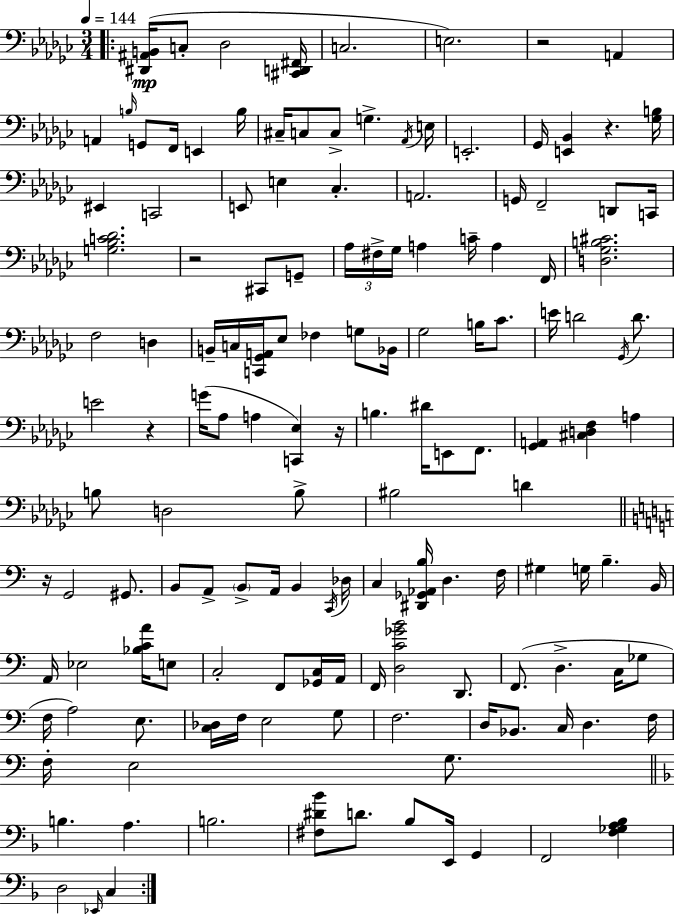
[D#2,A#2,B2]/s C3/e Db3/h [C#2,D2,F#2]/s C3/h. E3/h. R/h A2/q A2/q {B3/s} G2/e F2/s E2/q B3/s C#3/s C3/e C3/e G3/q. {Ab2/s} E3/s E2/h. Gb2/s [E2,Bb2]/q R/q. [Gb3,B3]/s E#2/q C2/h E2/e E3/q Cb3/q. A2/h. G2/s F2/h D2/e C2/s [G3,Bb3,C4,Db4]/h. R/h C#2/e G2/e 3(Ab3/s F#3/s Gb3/s) A3/q C4/s A3/q F2/s [D3,Gb3,B3,C#4]/h. F3/h D3/q B2/s C3/s [C2,Gb2,A2]/s Eb3/e Fb3/q G3/e Bb2/s Gb3/h B3/s Cb4/e. E4/s D4/h {Gb2/s} D4/e. E4/h R/q G4/s Ab3/e A3/q [C2,Eb3]/q R/s B3/q. D#4/s E2/e F2/e. [Gb2,A2]/q [C#3,D3,F3]/q A3/q B3/e D3/h B3/e B#3/h D4/q R/s G2/h G#2/e. B2/e A2/e B2/e A2/s B2/q {C2/s} Db3/s C3/q [D#2,Gb2,Ab2,B3]/s D3/q. F3/s G#3/q G3/s B3/q. B2/s A2/s Eb3/h [Bb3,C4,A4]/s E3/e C3/h F2/e [Gb2,C3]/s A2/s F2/s [D3,C4,Gb4,B4]/h D2/e. F2/e. D3/q. C3/s Gb3/e F3/s A3/h E3/e. [C3,Db3]/s F3/s E3/h G3/e F3/h. D3/s Bb2/e. C3/s D3/q. F3/s F3/s E3/h G3/e. B3/q. A3/q. B3/h. [F#3,D#4,Bb4]/e D4/e. Bb3/e E2/s G2/q F2/h [F3,Gb3,A3,Bb3]/q D3/h {Eb2/s} C3/q